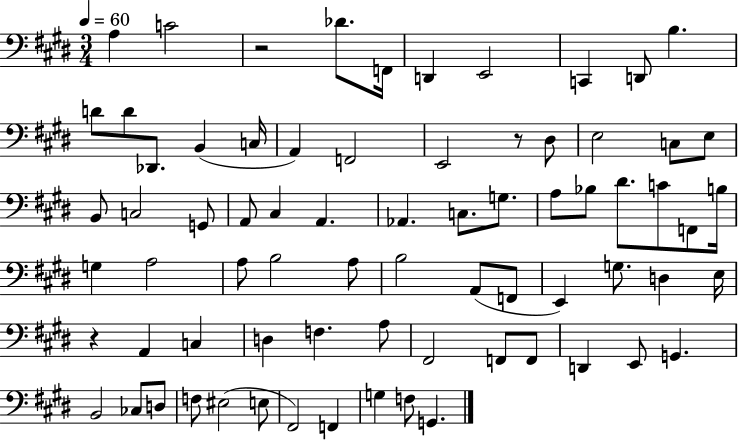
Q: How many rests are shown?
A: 3